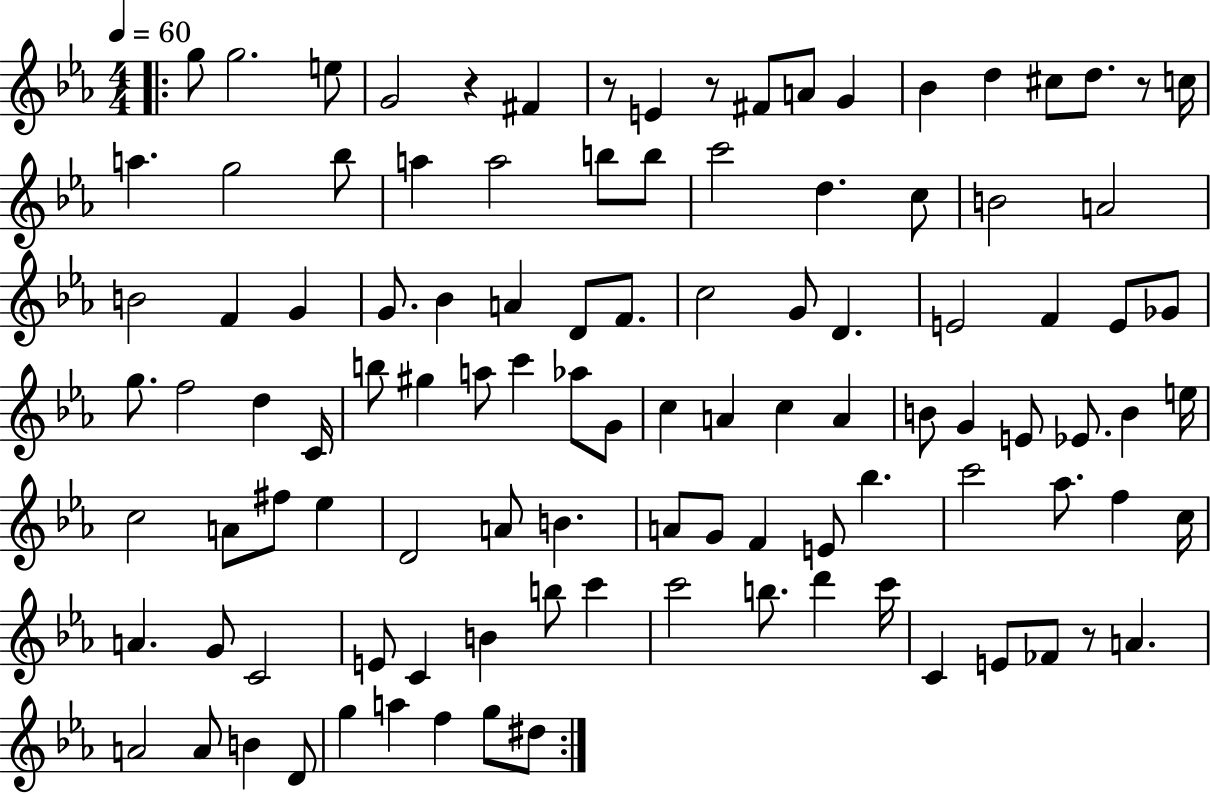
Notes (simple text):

G5/e G5/h. E5/e G4/h R/q F#4/q R/e E4/q R/e F#4/e A4/e G4/q Bb4/q D5/q C#5/e D5/e. R/e C5/s A5/q. G5/h Bb5/e A5/q A5/h B5/e B5/e C6/h D5/q. C5/e B4/h A4/h B4/h F4/q G4/q G4/e. Bb4/q A4/q D4/e F4/e. C5/h G4/e D4/q. E4/h F4/q E4/e Gb4/e G5/e. F5/h D5/q C4/s B5/e G#5/q A5/e C6/q Ab5/e G4/e C5/q A4/q C5/q A4/q B4/e G4/q E4/e Eb4/e. B4/q E5/s C5/h A4/e F#5/e Eb5/q D4/h A4/e B4/q. A4/e G4/e F4/q E4/e Bb5/q. C6/h Ab5/e. F5/q C5/s A4/q. G4/e C4/h E4/e C4/q B4/q B5/e C6/q C6/h B5/e. D6/q C6/s C4/q E4/e Fb4/e R/e A4/q. A4/h A4/e B4/q D4/e G5/q A5/q F5/q G5/e D#5/e